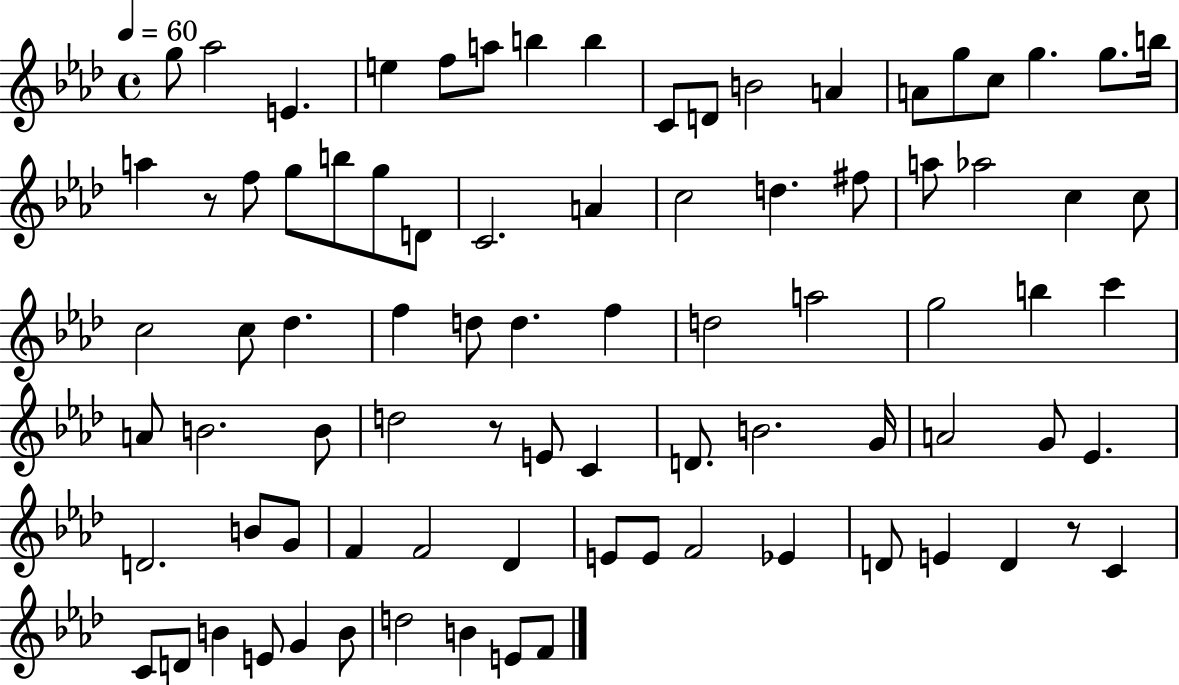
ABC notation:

X:1
T:
M:C
L:1/8
Q:1/4=60
K:Ab
g a4 =E3 | =e2 f =a =b2 =b2 | C =D =B4 =A2 | =A g c g3 g3/2 =b/2 |
=a2 z f g =b g =D | C6 =A2 | c4 =d3 ^f | =a _a4 c2 c |
c4 c d3 | f2 =d =d3 f2 | =d4 =a4 | g4 =b2 c'2 |
=A =B6 =B | =d4 z =E C2 | =D3/2 =B6 G/2 | =A4 G E3 |
=D6 =B G | F2 F4 D2 | =E =E F4 _E2 | =D =E2 =D2 z C2 |
C =D =B2 =E G2 =B | =d4 =B2 =E F |]